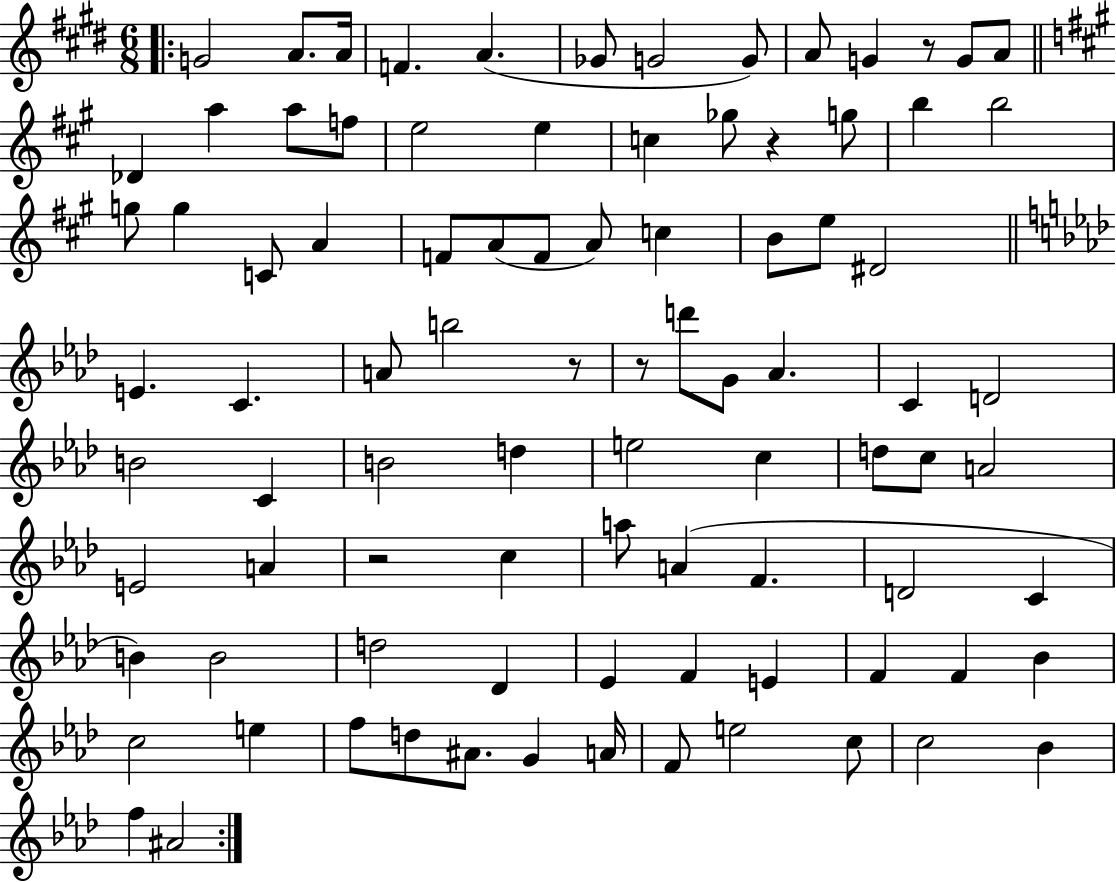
G4/h A4/e. A4/s F4/q. A4/q. Gb4/e G4/h G4/e A4/e G4/q R/e G4/e A4/e Db4/q A5/q A5/e F5/e E5/h E5/q C5/q Gb5/e R/q G5/e B5/q B5/h G5/e G5/q C4/e A4/q F4/e A4/e F4/e A4/e C5/q B4/e E5/e D#4/h E4/q. C4/q. A4/e B5/h R/e R/e D6/e G4/e Ab4/q. C4/q D4/h B4/h C4/q B4/h D5/q E5/h C5/q D5/e C5/e A4/h E4/h A4/q R/h C5/q A5/e A4/q F4/q. D4/h C4/q B4/q B4/h D5/h Db4/q Eb4/q F4/q E4/q F4/q F4/q Bb4/q C5/h E5/q F5/e D5/e A#4/e. G4/q A4/s F4/e E5/h C5/e C5/h Bb4/q F5/q A#4/h